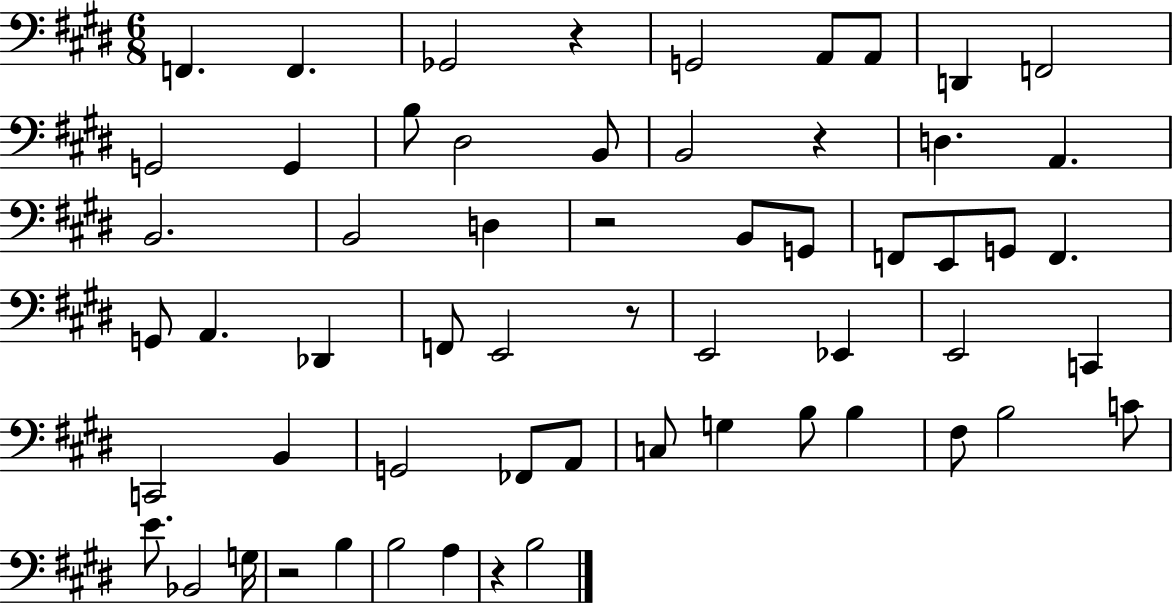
{
  \clef bass
  \numericTimeSignature
  \time 6/8
  \key e \major
  f,4. f,4. | ges,2 r4 | g,2 a,8 a,8 | d,4 f,2 | \break g,2 g,4 | b8 dis2 b,8 | b,2 r4 | d4. a,4. | \break b,2. | b,2 d4 | r2 b,8 g,8 | f,8 e,8 g,8 f,4. | \break g,8 a,4. des,4 | f,8 e,2 r8 | e,2 ees,4 | e,2 c,4 | \break c,2 b,4 | g,2 fes,8 a,8 | c8 g4 b8 b4 | fis8 b2 c'8 | \break e'8. bes,2 g16 | r2 b4 | b2 a4 | r4 b2 | \break \bar "|."
}